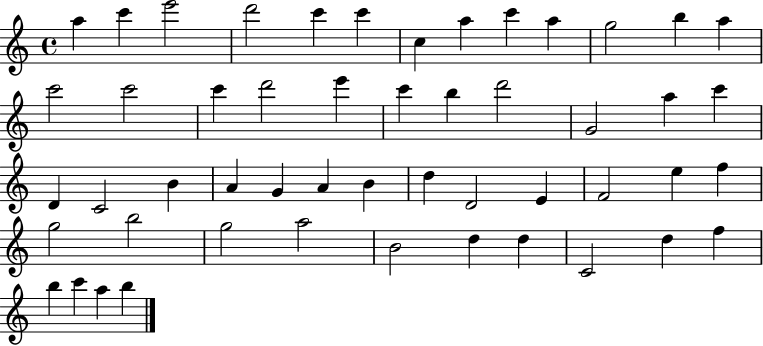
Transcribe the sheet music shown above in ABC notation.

X:1
T:
M:C
L:1/8
K:C
a2 c'2 e'4 | d'4 c'2 c'2 | c2 a2 c'2 a2 | g4 b2 a2 |
c'4 c'4 | c'2 d'4 e'2 | c'2 b2 d'4 | G4 a2 c'2 |
D2 C4 B2 | A2 G2 A2 B2 | d2 D4 E2 | F4 e2 f2 |
g4 b4 | g4 a4 | B4 d2 d2 | C4 d2 f2 |
b2 c'2 a2 b2 |]